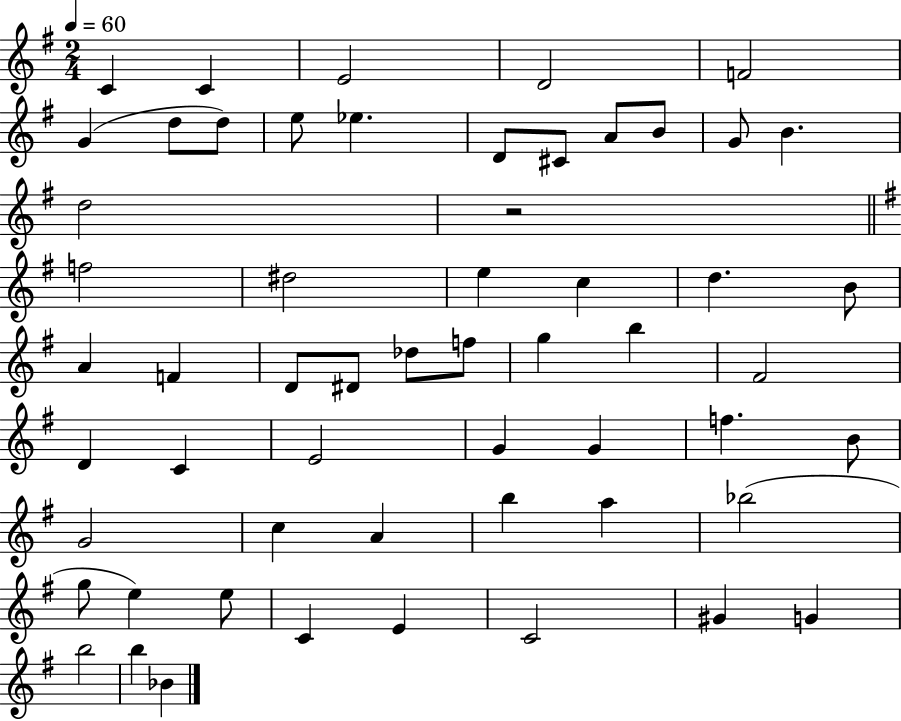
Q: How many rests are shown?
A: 1